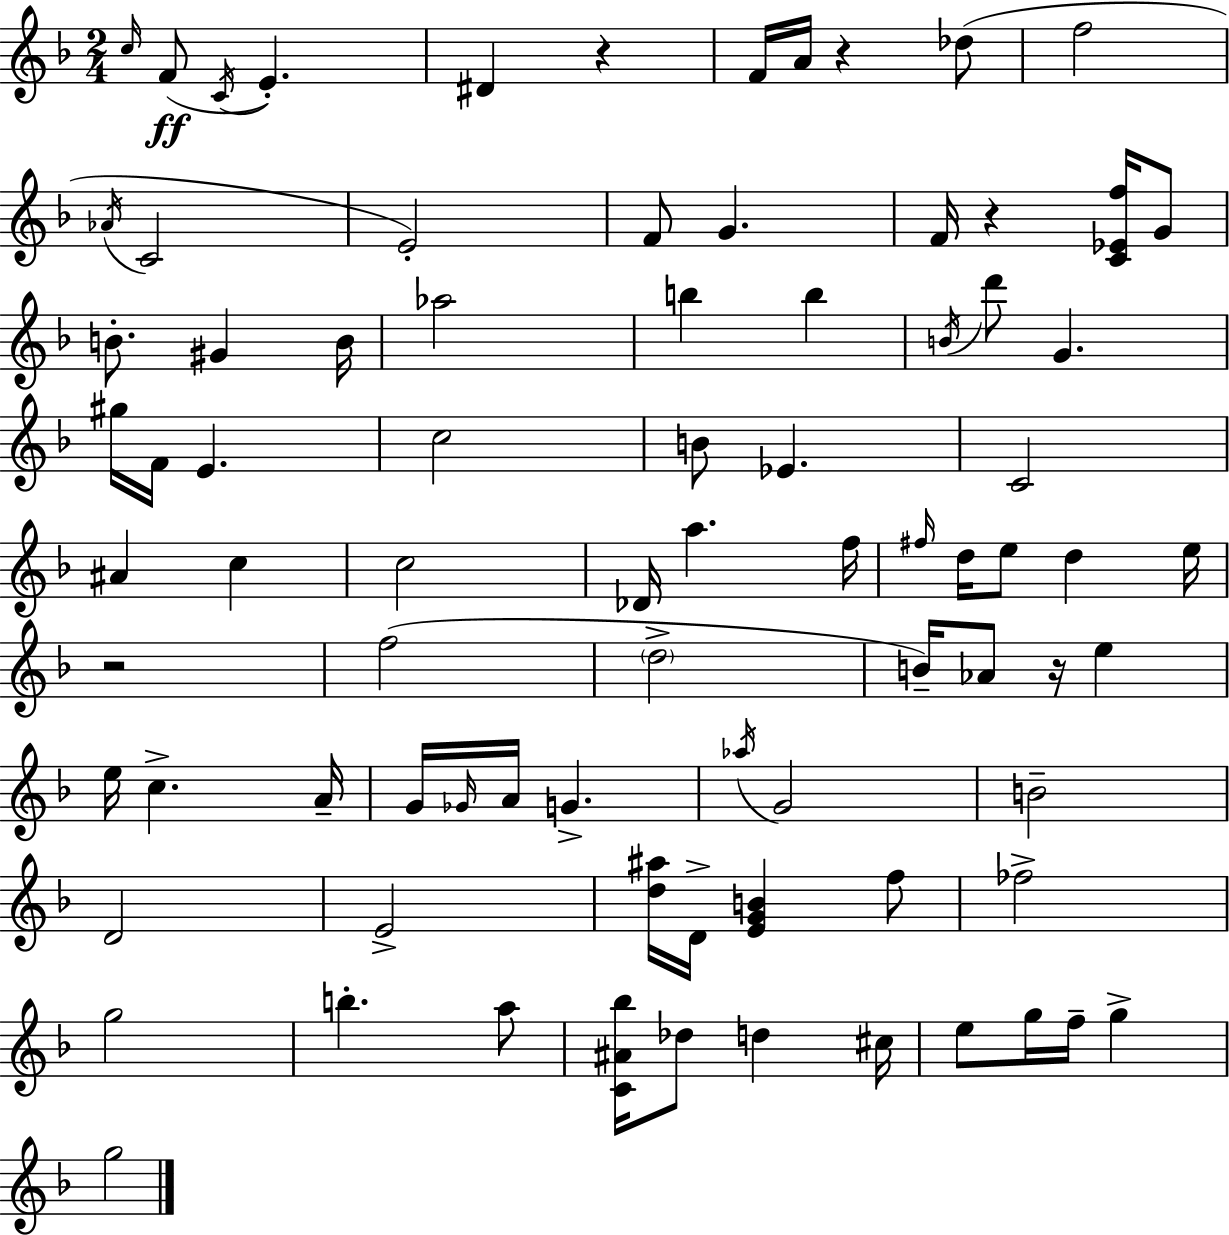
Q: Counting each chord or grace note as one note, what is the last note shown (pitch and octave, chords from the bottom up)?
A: G5